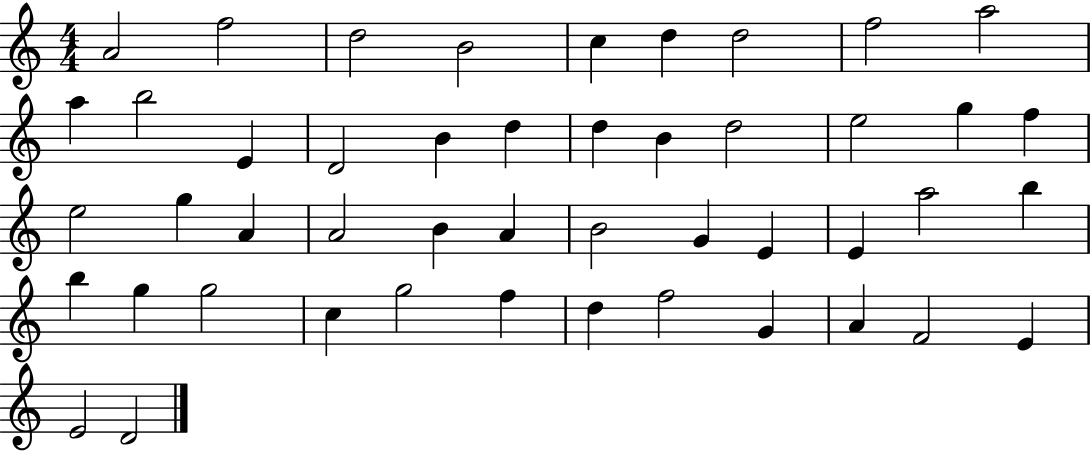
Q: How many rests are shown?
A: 0